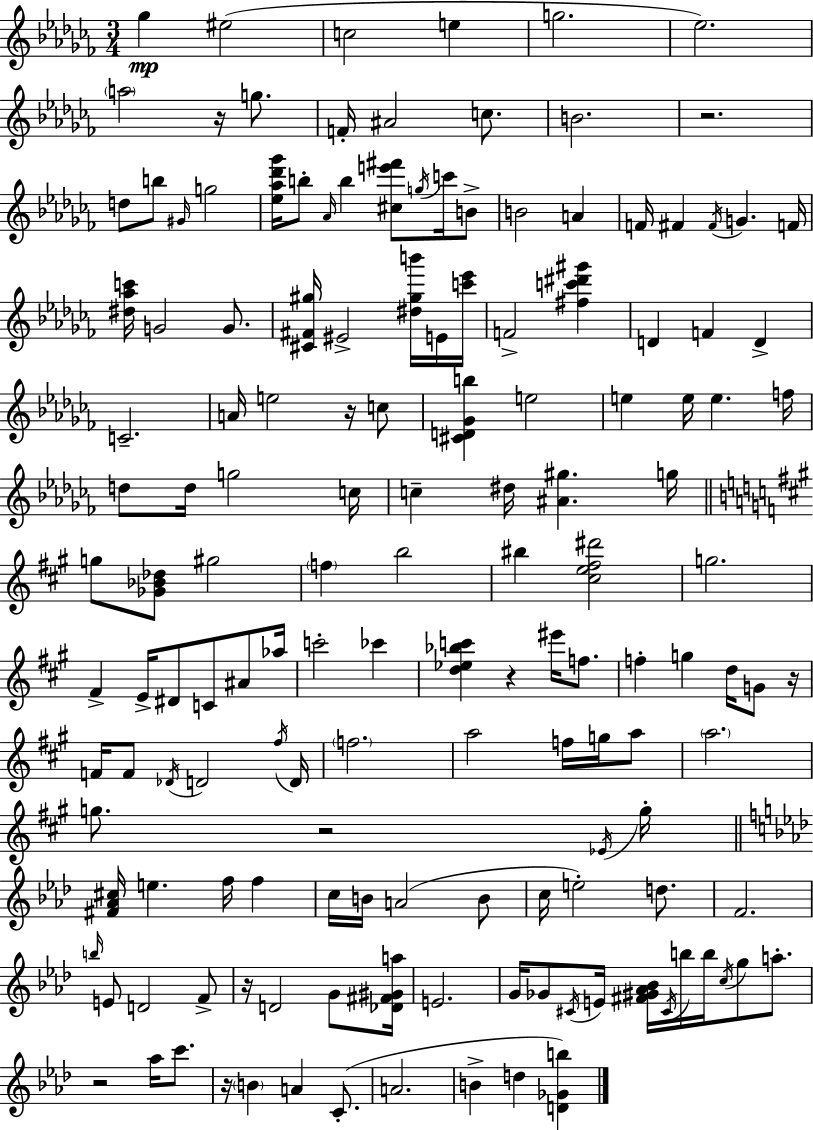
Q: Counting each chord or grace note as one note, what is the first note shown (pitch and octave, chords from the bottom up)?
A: Gb5